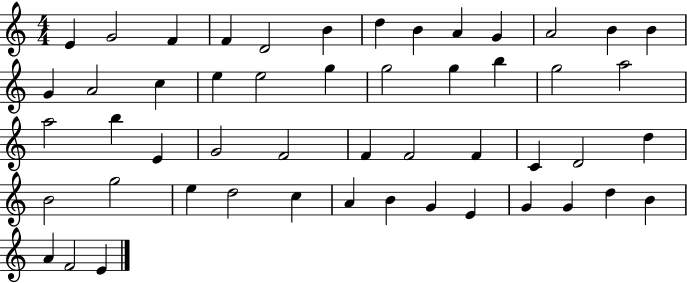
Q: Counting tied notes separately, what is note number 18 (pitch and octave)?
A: E5